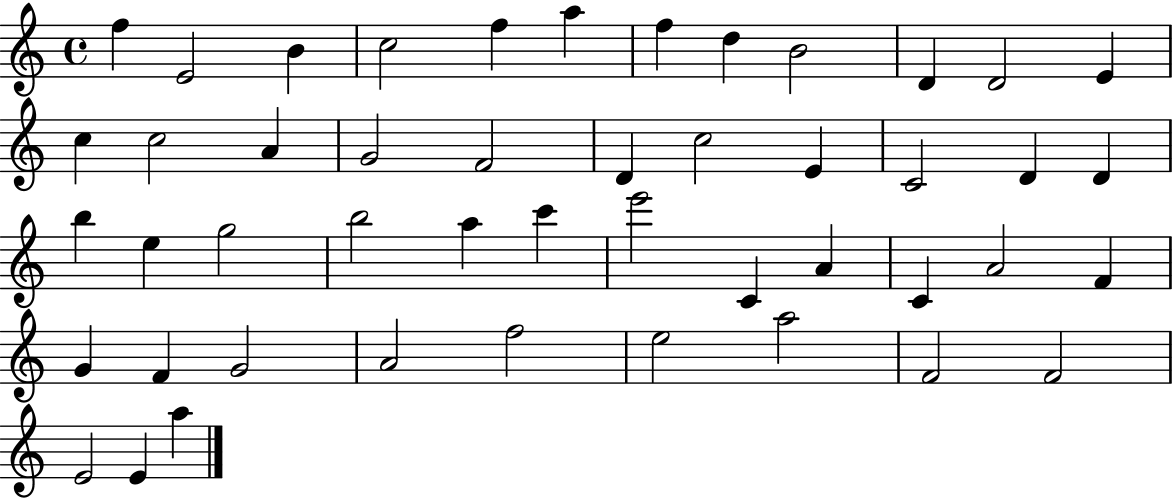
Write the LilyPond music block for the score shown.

{
  \clef treble
  \time 4/4
  \defaultTimeSignature
  \key c \major
  f''4 e'2 b'4 | c''2 f''4 a''4 | f''4 d''4 b'2 | d'4 d'2 e'4 | \break c''4 c''2 a'4 | g'2 f'2 | d'4 c''2 e'4 | c'2 d'4 d'4 | \break b''4 e''4 g''2 | b''2 a''4 c'''4 | e'''2 c'4 a'4 | c'4 a'2 f'4 | \break g'4 f'4 g'2 | a'2 f''2 | e''2 a''2 | f'2 f'2 | \break e'2 e'4 a''4 | \bar "|."
}